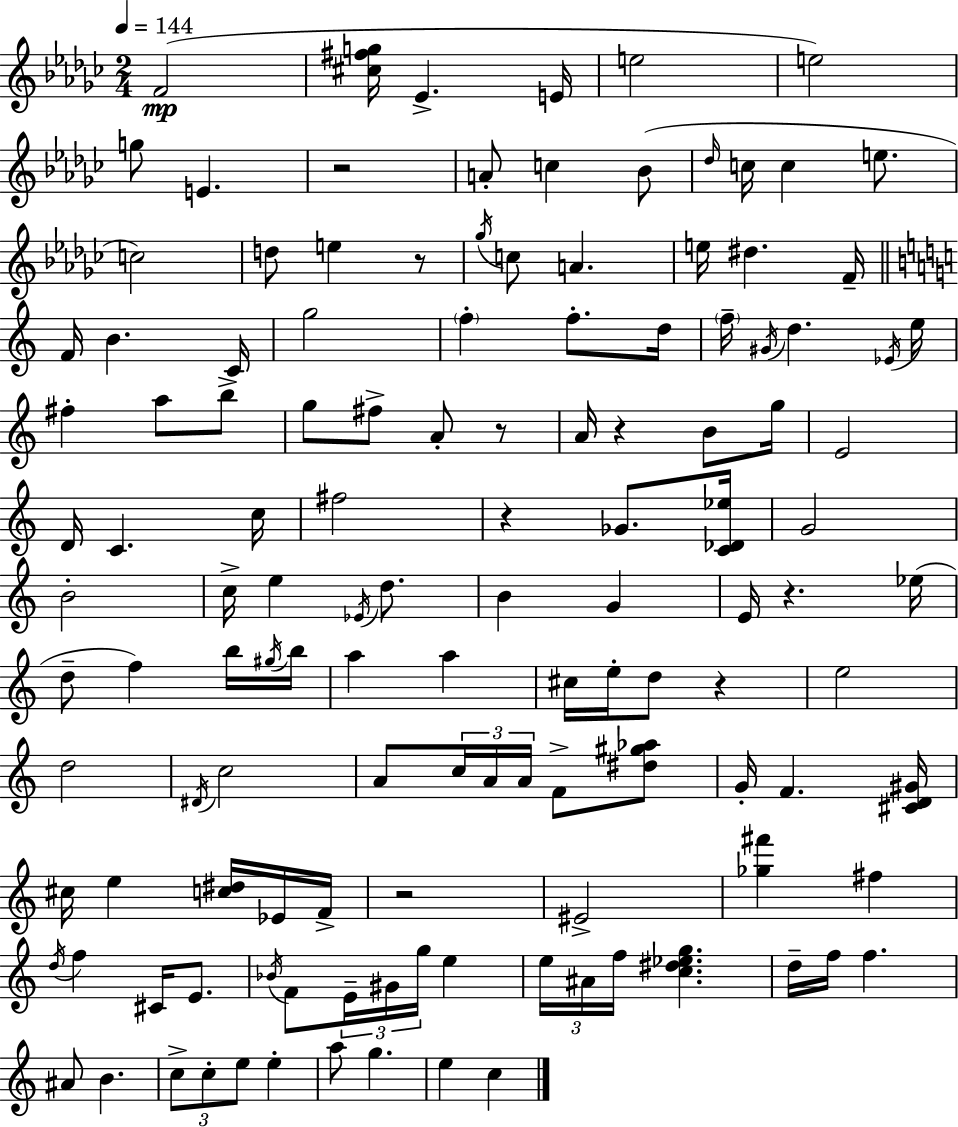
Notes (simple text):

F4/h [C#5,F#5,G5]/s Eb4/q. E4/s E5/h E5/h G5/e E4/q. R/h A4/e C5/q Bb4/e {Db5/s} C5/s C5/q E5/e. C5/h D5/e E5/q R/e {Gb5/s} C5/e A4/q. E5/s D#5/q. F4/s F4/s B4/q. C4/s G5/h F5/q F5/e. D5/s F5/s {G#4/s} D5/q. {Eb4/s} E5/s F#5/q A5/e B5/e G5/e F#5/e A4/e R/e A4/s R/q B4/e G5/s E4/h D4/s C4/q. C5/s F#5/h R/q Gb4/e. [C4,Db4,Eb5]/s G4/h B4/h C5/s E5/q {Eb4/s} D5/e. B4/q G4/q E4/s R/q. Eb5/s D5/e F5/q B5/s {G#5/s} B5/s A5/q A5/q C#5/s E5/s D5/e R/q E5/h D5/h {D#4/s} C5/h A4/e 3(C5/s A4/s A4/s) F4/e [D#5,G#5,Ab5]/e G4/s F4/q. [C#4,D4,G#4]/s C#5/s E5/q [C5,D#5]/s Eb4/s F4/s R/h E#4/h [Gb5,F#6]/q F#5/q {D5/s} F5/q C#4/s E4/e. {Bb4/s} F4/e 3(E4/s G#4/s G5/s) E5/q 3(E5/s A#4/s F5/s) [C5,D#5,Eb5,G5]/q. D5/s F5/s F5/q. A#4/e B4/q. 3(C5/e C5/e E5/e) E5/q A5/e G5/q. E5/q C5/q